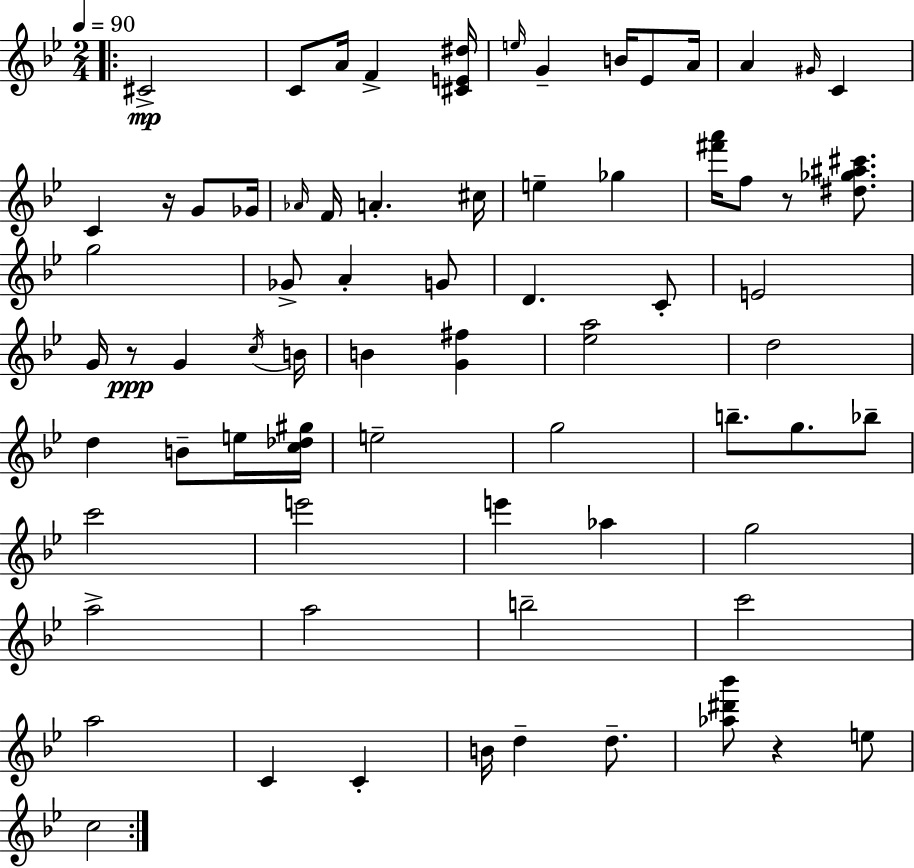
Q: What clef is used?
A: treble